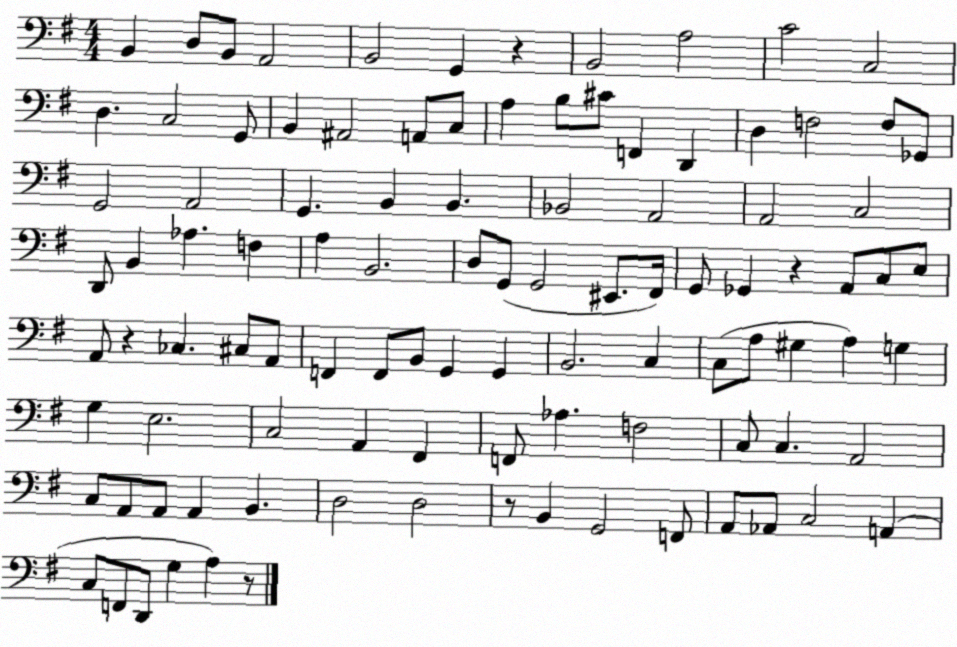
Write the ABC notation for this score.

X:1
T:
M:4/4
L:1/8
K:G clef=bass
B,,2 D, B,, A,,4 | B,,4 G,,2 z2 | B,,4 A,4 | C4 C,4 |
D,3 C,4 G,, | B,,2 ^A,,4 =A,, C, | A,2 B, ^C =F,,2 D,,2 | D,2 =F,4 =F, _G,, |
G,,4 A,,4 | G,,3 B,,2 B,,3 | _B,,4 A,,4 | A,,4 C,4 |
D,, B,,2 _A,3 =F,2 | A,2 B,,6 | D, (G,, G,,4 ^E,,3/2 F,,/2) | G,, _G,,2 z2 A,, C, E, |
A,, z2 _C,3 ^C, A,, | =F,,2 =F,, B,, G,,2 G,,2 | B,,6 C,2 | (C, A, ^G,2 A,2) =G,2 |
G,2 E,6 | C,4 A,,2 F,,2 | =F,, _A,3 =F,4 | C, C,3 A,,4 |
C, A,, A,, A,,2 B,,3 | D,4 D,4 | z B,,2 G,,4 =F,, | A,, _A,, C,4 (=A,,2 |
C, =F,, D,, G,2 A,2) z |]